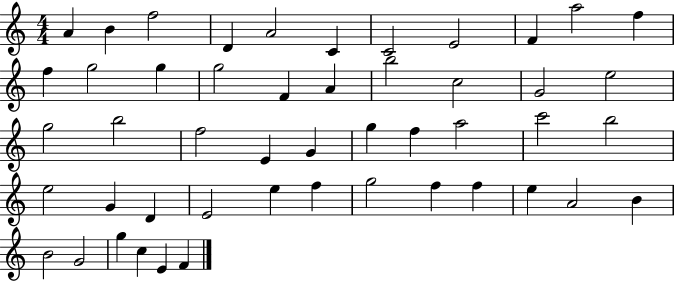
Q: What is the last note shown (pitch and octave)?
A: F4